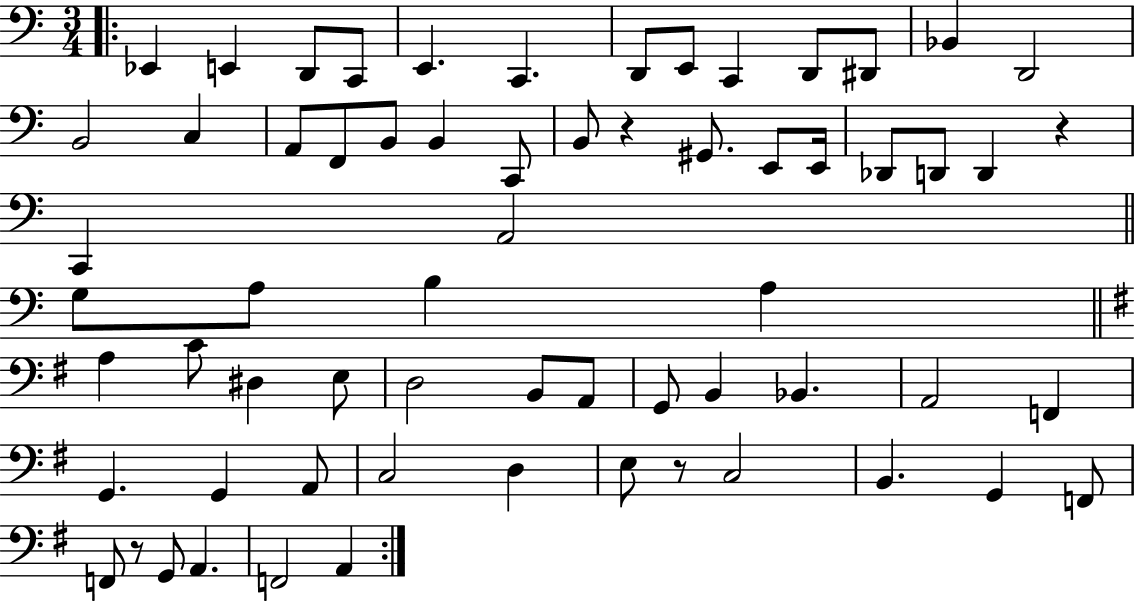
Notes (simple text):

Eb2/q E2/q D2/e C2/e E2/q. C2/q. D2/e E2/e C2/q D2/e D#2/e Bb2/q D2/h B2/h C3/q A2/e F2/e B2/e B2/q C2/e B2/e R/q G#2/e. E2/e E2/s Db2/e D2/e D2/q R/q C2/q A2/h G3/e A3/e B3/q A3/q A3/q C4/e D#3/q E3/e D3/h B2/e A2/e G2/e B2/q Bb2/q. A2/h F2/q G2/q. G2/q A2/e C3/h D3/q E3/e R/e C3/h B2/q. G2/q F2/e F2/e R/e G2/e A2/q. F2/h A2/q